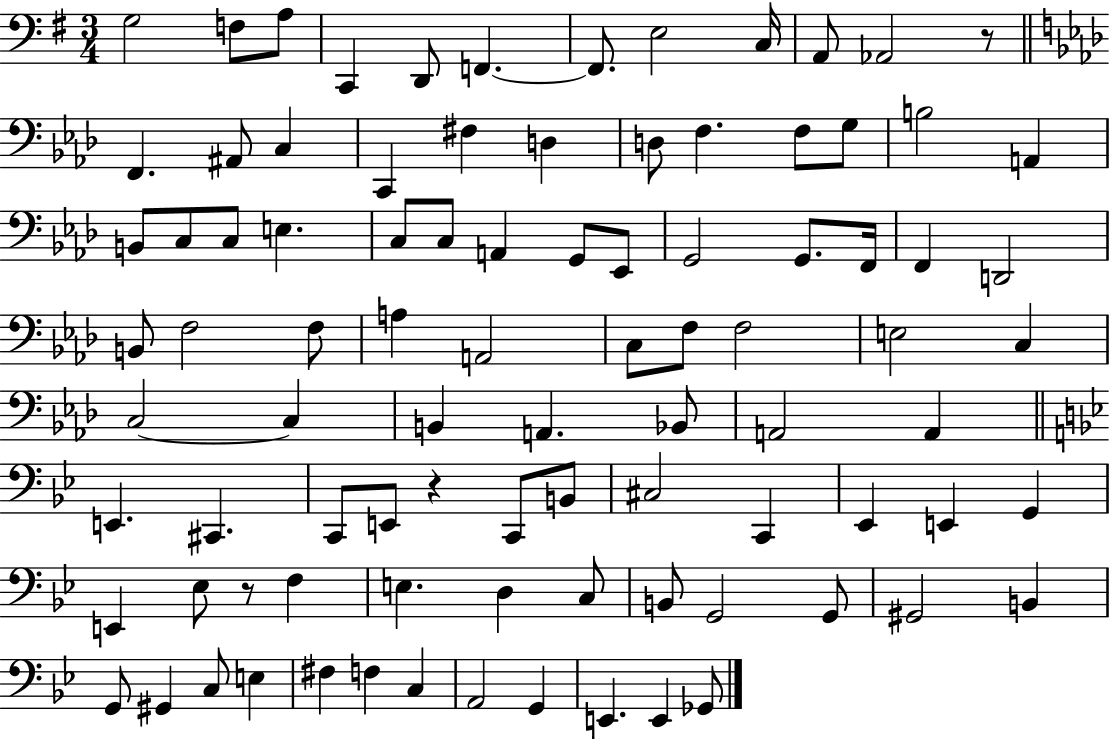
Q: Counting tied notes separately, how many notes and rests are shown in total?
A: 91